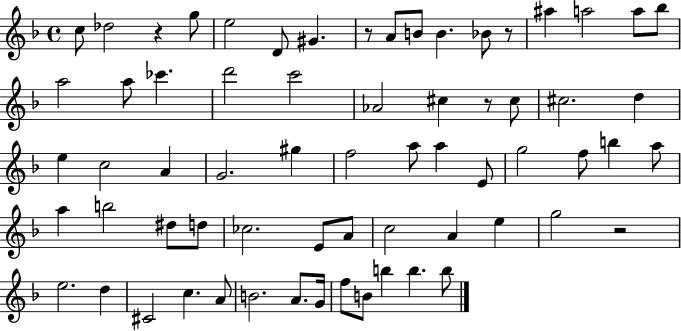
X:1
T:
M:C
L:1/8
K:F
c _d4 z2 g | e4 D ^G3 | z A =B =B3 _B z | ^a2 =a4 =a b |
a4 a _c'3 | d'4 c'4 | _A4 ^c2 z ^c | ^c6 d2 |
e2 c4 A2 | G6 ^g2 | f4 a a2 E | g4 f =b2 a |
a2 =b4 ^d =d | _c6 E A | c4 A2 e2 | g4 z4 |
e6 d2 | ^C4 =c3 A | =B6 A3/2 G/2 | f =B =b2 =b3 =b |]